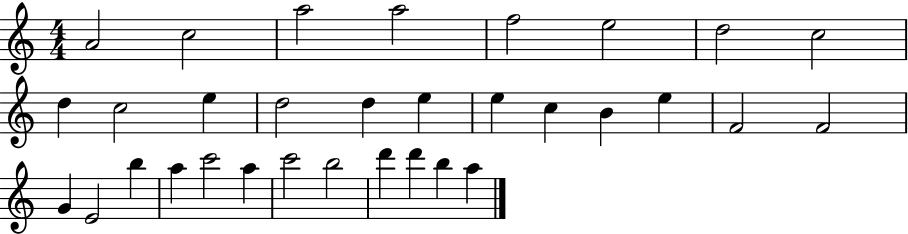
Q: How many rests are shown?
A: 0